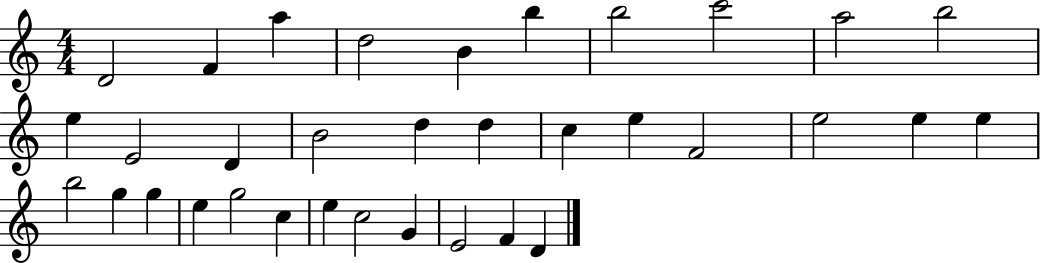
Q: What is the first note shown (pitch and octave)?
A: D4